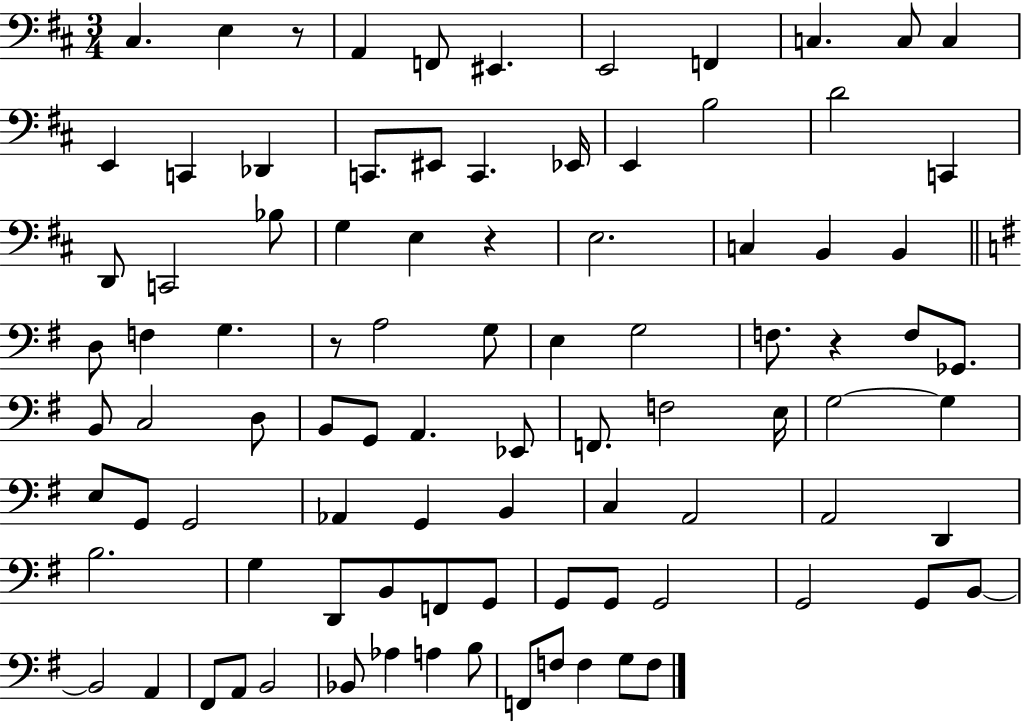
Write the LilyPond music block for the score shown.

{
  \clef bass
  \numericTimeSignature
  \time 3/4
  \key d \major
  cis4. e4 r8 | a,4 f,8 eis,4. | e,2 f,4 | c4. c8 c4 | \break e,4 c,4 des,4 | c,8. eis,8 c,4. ees,16 | e,4 b2 | d'2 c,4 | \break d,8 c,2 bes8 | g4 e4 r4 | e2. | c4 b,4 b,4 | \break \bar "||" \break \key g \major d8 f4 g4. | r8 a2 g8 | e4 g2 | f8. r4 f8 ges,8. | \break b,8 c2 d8 | b,8 g,8 a,4. ees,8 | f,8. f2 e16 | g2~ g4 | \break e8 g,8 g,2 | aes,4 g,4 b,4 | c4 a,2 | a,2 d,4 | \break b2. | g4 d,8 b,8 f,8 g,8 | g,8 g,8 g,2 | g,2 g,8 b,8~ | \break b,2 a,4 | fis,8 a,8 b,2 | bes,8 aes4 a4 b8 | f,8 f8 f4 g8 f8 | \break \bar "|."
}